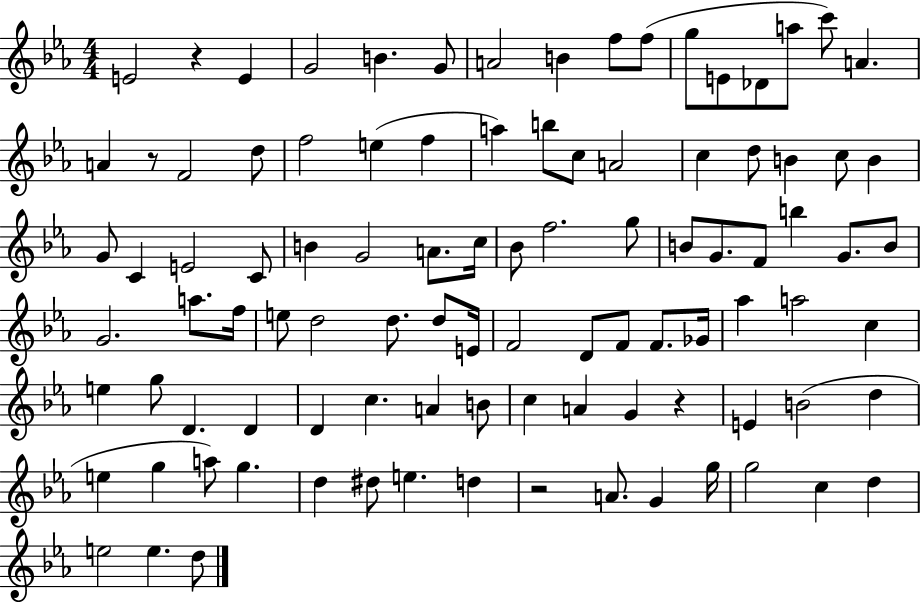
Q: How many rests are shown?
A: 4